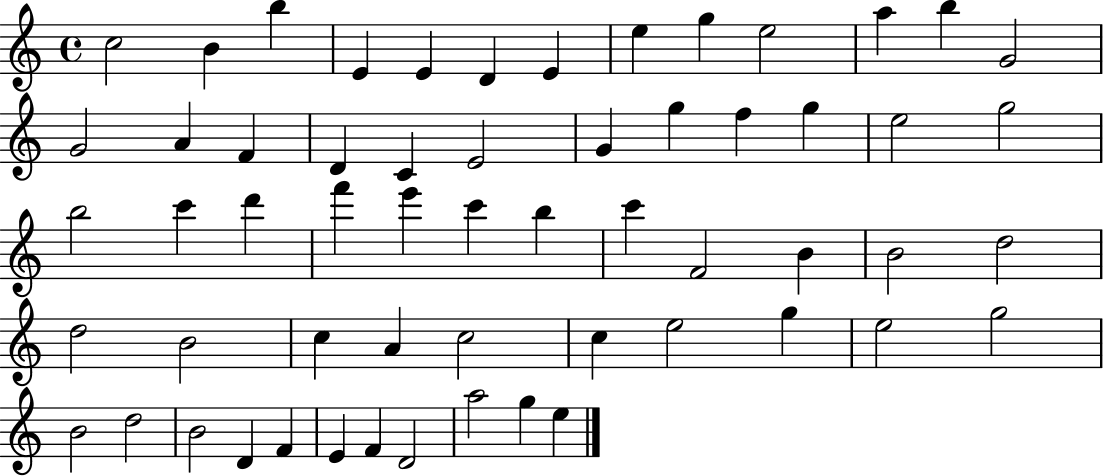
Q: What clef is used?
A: treble